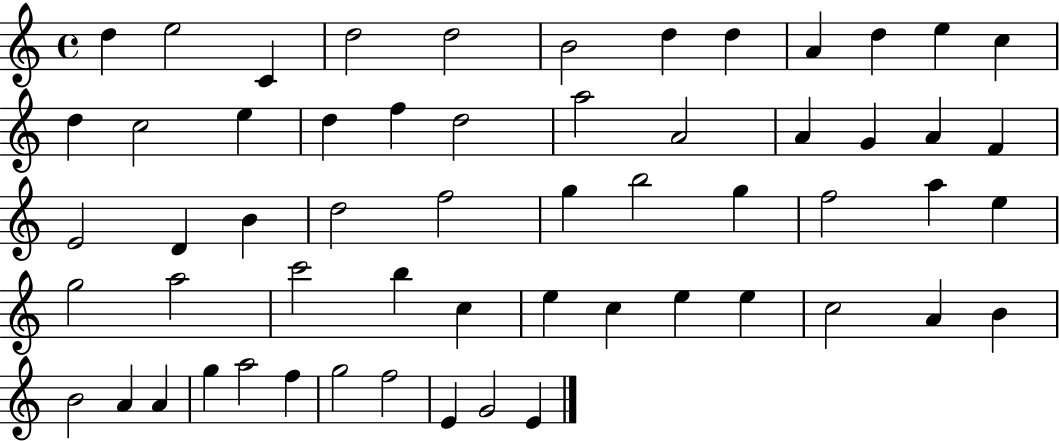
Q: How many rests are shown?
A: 0